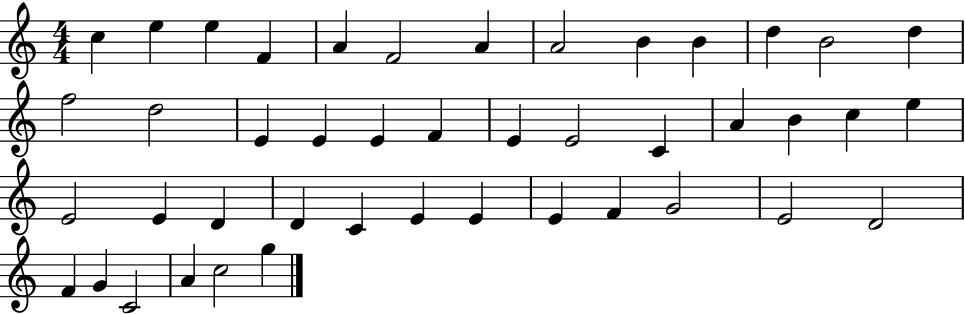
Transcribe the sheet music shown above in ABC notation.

X:1
T:
M:4/4
L:1/8
K:C
c2 e2 e2 F2 | A2 F4 A2 | A4 B2 B2 | d2 B4 d2 |
f4 d4 | E2 E2 E2 F2 | E2 E4 C2 | A2 B2 c2 e2 |
E4 E2 D2 | D2 C2 E2 E2 | E2 F2 G4 | E4 D4 |
F2 G2 C4 | A2 c4 g2 |]